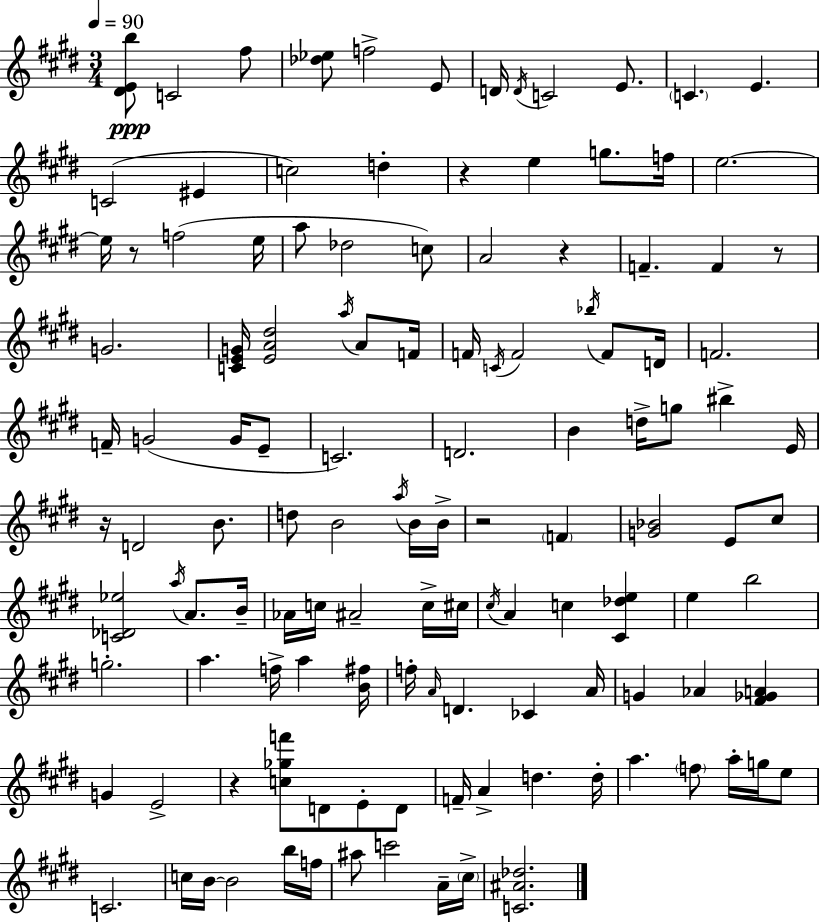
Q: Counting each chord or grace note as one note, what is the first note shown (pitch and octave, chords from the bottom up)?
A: [D#4,E4,B5]